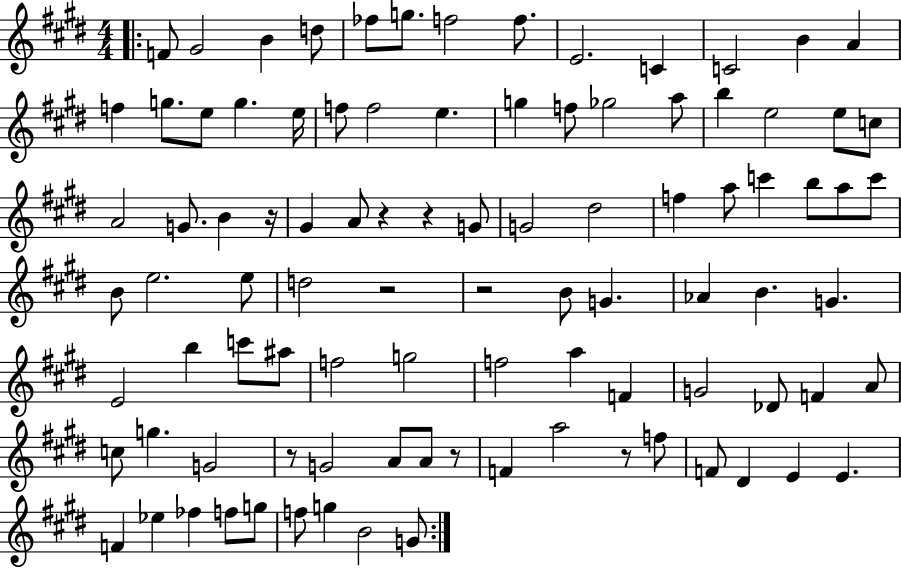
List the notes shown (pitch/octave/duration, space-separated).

F4/e G#4/h B4/q D5/e Fb5/e G5/e. F5/h F5/e. E4/h. C4/q C4/h B4/q A4/q F5/q G5/e. E5/e G5/q. E5/s F5/e F5/h E5/q. G5/q F5/e Gb5/h A5/e B5/q E5/h E5/e C5/e A4/h G4/e. B4/q R/s G#4/q A4/e R/q R/q G4/e G4/h D#5/h F5/q A5/e C6/q B5/e A5/e C6/e B4/e E5/h. E5/e D5/h R/h R/h B4/e G4/q. Ab4/q B4/q. G4/q. E4/h B5/q C6/e A#5/e F5/h G5/h F5/h A5/q F4/q G4/h Db4/e F4/q A4/e C5/e G5/q. G4/h R/e G4/h A4/e A4/e R/e F4/q A5/h R/e F5/e F4/e D#4/q E4/q E4/q. F4/q Eb5/q Fb5/q F5/e G5/e F5/e G5/q B4/h G4/e